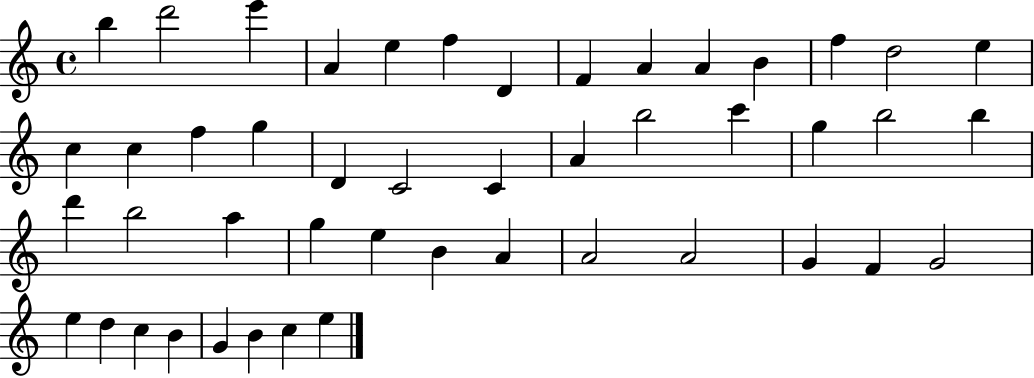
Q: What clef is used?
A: treble